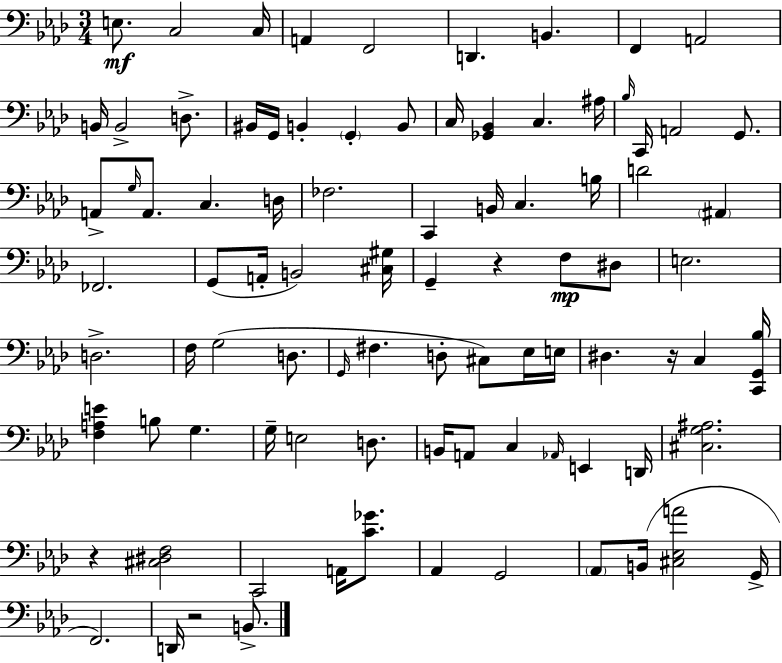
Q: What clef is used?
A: bass